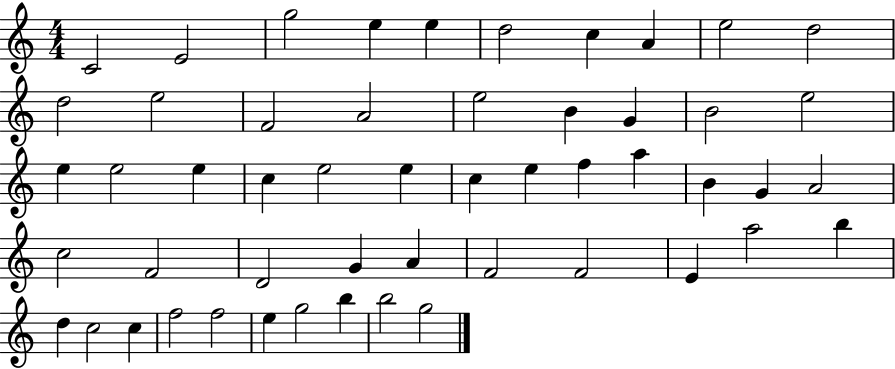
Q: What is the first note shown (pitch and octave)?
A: C4